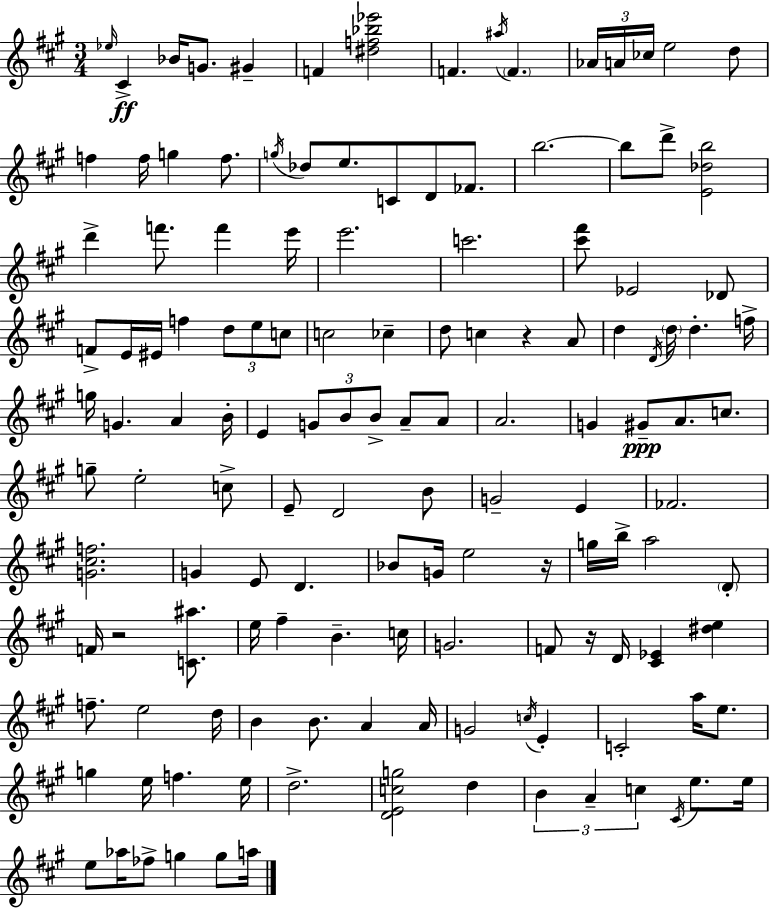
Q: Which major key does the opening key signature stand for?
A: A major